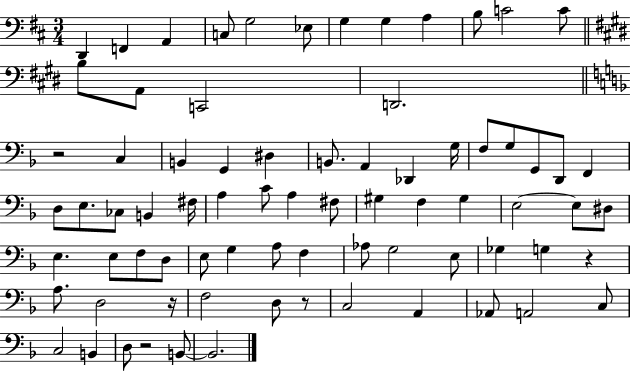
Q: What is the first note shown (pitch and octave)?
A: D2